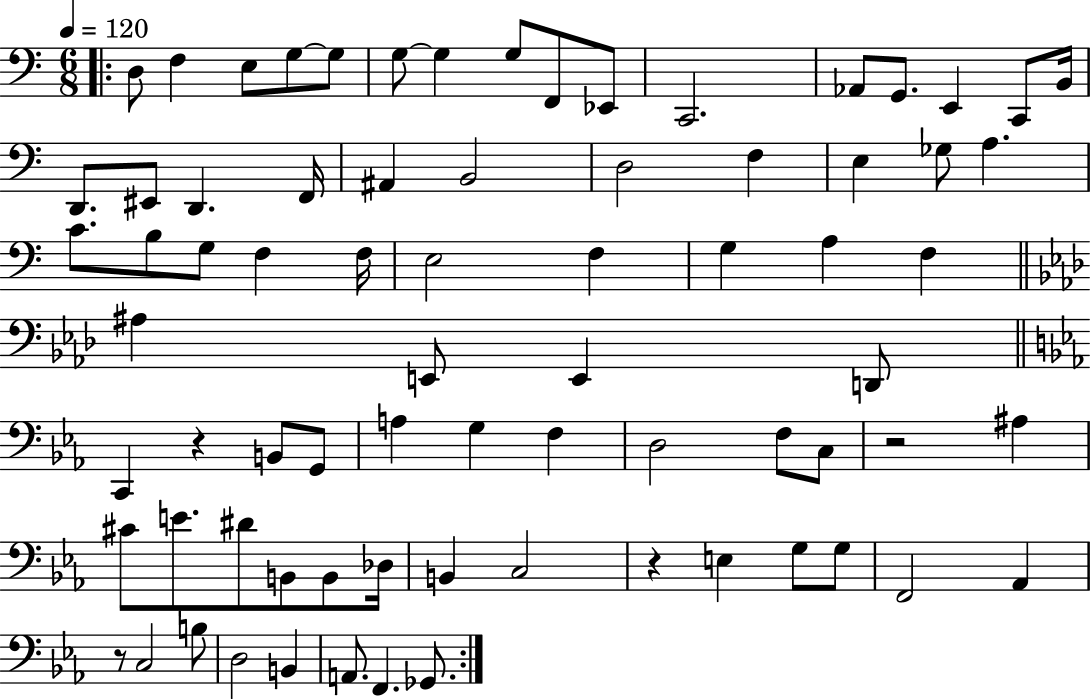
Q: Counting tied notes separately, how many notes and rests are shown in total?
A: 75